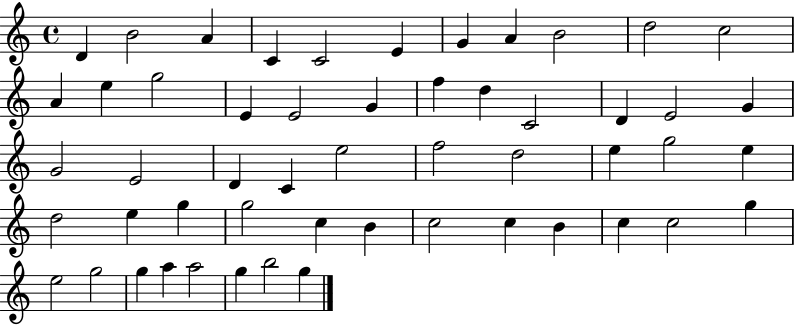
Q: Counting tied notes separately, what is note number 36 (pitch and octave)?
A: G5